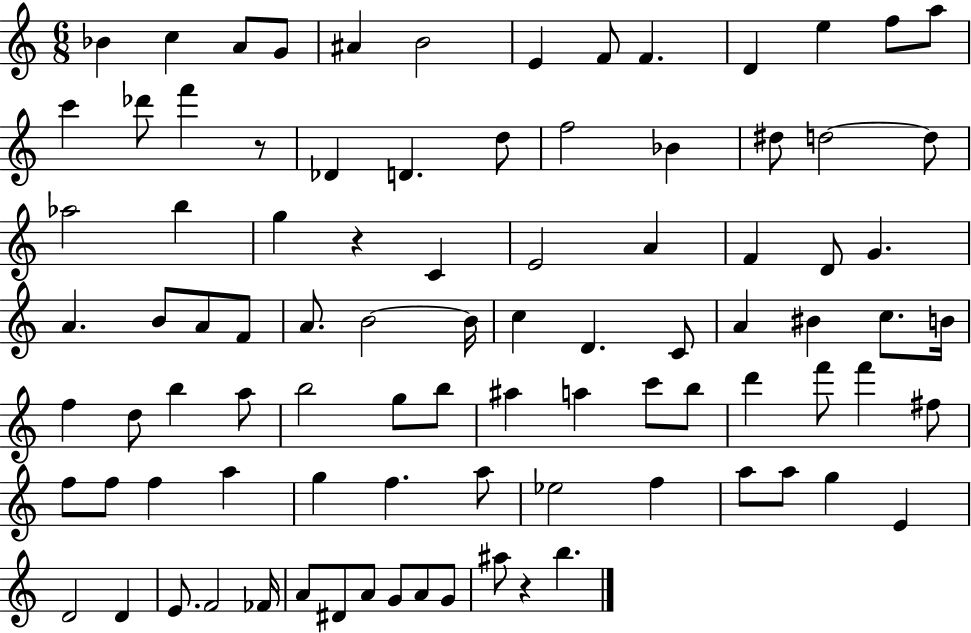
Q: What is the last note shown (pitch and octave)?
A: B5